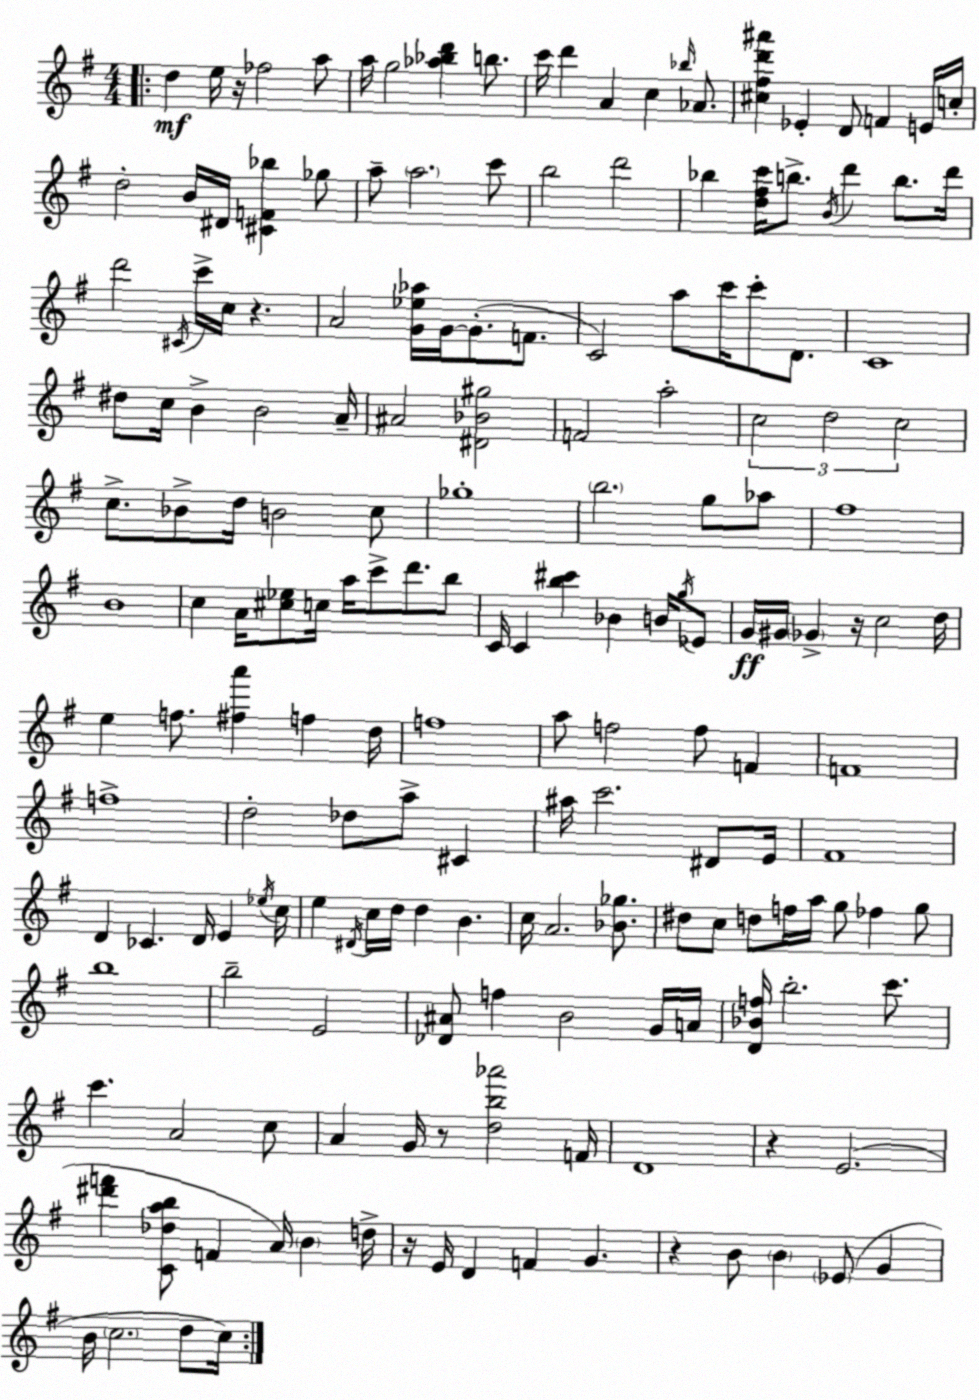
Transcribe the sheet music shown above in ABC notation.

X:1
T:
M:4/4
L:1/8
K:G
|: !mf!d2 e/2 z/2 _f4 a | a/2 g4 [_a_bd']2 =b3/2 | c'/2 d'2 A2 c2 {_b/2} _A3/2 | [^cfd'^a']2 ._E2 D =F2 =E/2 .=c/2 |
.d4 B/2 ^D/2 [^C=F_b]2 _g | !tenuto!a a6 c' | b4 d'4 | _b2 [dfc']/2 !accent!=b3/2 {/=B/2} d'2 =b3/2 d'/2 |
d'4 {/^C/2} !accent!=c'/2 =c/2 z3 | A4 [G_e_a]/2 G/2- (.G3/2 =F3/2 | C4) a c'/2 .c' D3/2 | C8 |
^d c/2 !accent!B2 B4 !tenuto!A/2 | ^A4 [^D_B^g]4 | =F4 .a4 | (3c4 d4 c4 |
!accent!c3/2 !accent!_B d/2 =B4 c | ._g8 | b6 g _a | f8 |
B8 | c2 A/2 [^c_e] =c/2 a/2 !accent!=c' d'3/2 b | C/2 C2 [b^c']2 _B2 =B/2 {/g/2} _E | !ff!G/2 ^G/2 !accent!_G2 z/2 c4 d/2 |
e2 =f3/2 [^fa']2 =f2 d/2 | =f8 | a =f4 =f =F2 | =F8 |
!accent!=f8 | .d4 _d !accent!a ^C2 | ^a/2 c'6 ^D E/2 | F8 |
D2 _C3 D/2 E2 {/_e/2} =c/2 | e2 {/^D/2} c/2 =d/2 =d2 B3 | c/2 A6 [_B_g]3/2 | ^d c =d =f/2 a/2 g _f2 g |
b8 | !tenuto!b4 E4 | [_D^A] =f2 B4 G/2 =A/2 | [D_B=f]/2 .=b6 c'3/2 |
c'3 A4 c | A2 G/2 z [db_a']4 =F/2 | D8 | z2 (E6 |
[^d'=f']2 [C_dab] =F2 A/2) B2 !accent!=d/2 | z/2 E/2 D2 =F2 G3 | z2 B B2 (_E G2 | B/2 c6 d c/2) :|